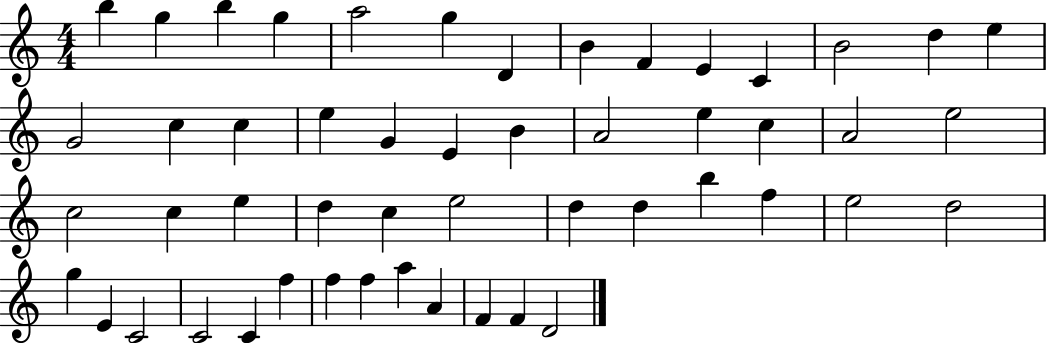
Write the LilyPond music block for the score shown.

{
  \clef treble
  \numericTimeSignature
  \time 4/4
  \key c \major
  b''4 g''4 b''4 g''4 | a''2 g''4 d'4 | b'4 f'4 e'4 c'4 | b'2 d''4 e''4 | \break g'2 c''4 c''4 | e''4 g'4 e'4 b'4 | a'2 e''4 c''4 | a'2 e''2 | \break c''2 c''4 e''4 | d''4 c''4 e''2 | d''4 d''4 b''4 f''4 | e''2 d''2 | \break g''4 e'4 c'2 | c'2 c'4 f''4 | f''4 f''4 a''4 a'4 | f'4 f'4 d'2 | \break \bar "|."
}